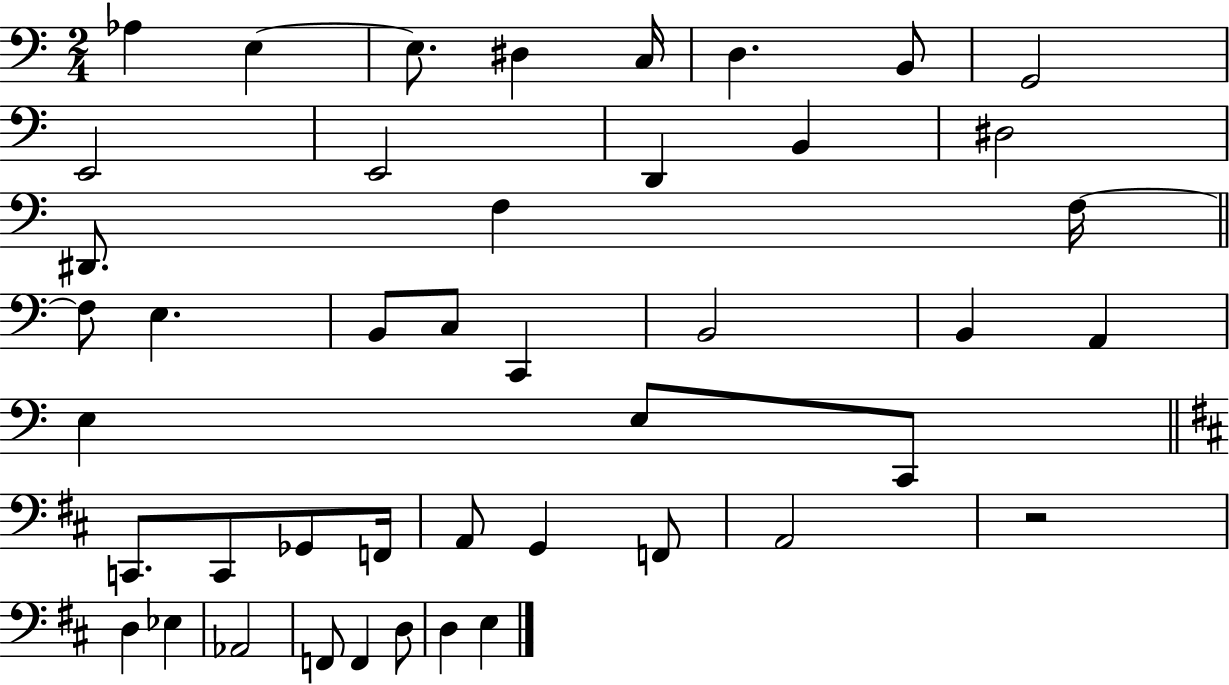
{
  \clef bass
  \numericTimeSignature
  \time 2/4
  \key c \major
  aes4 e4~ | e8. dis4 c16 | d4. b,8 | g,2 | \break e,2 | e,2 | d,4 b,4 | dis2 | \break dis,8. f4 f16~ | \bar "||" \break \key a \minor f8 e4. | b,8 c8 c,4 | b,2 | b,4 a,4 | \break e4 e8 c,8 | \bar "||" \break \key d \major c,8. c,8 ges,8 f,16 | a,8 g,4 f,8 | a,2 | r2 | \break d4 ees4 | aes,2 | f,8 f,4 d8 | d4 e4 | \break \bar "|."
}